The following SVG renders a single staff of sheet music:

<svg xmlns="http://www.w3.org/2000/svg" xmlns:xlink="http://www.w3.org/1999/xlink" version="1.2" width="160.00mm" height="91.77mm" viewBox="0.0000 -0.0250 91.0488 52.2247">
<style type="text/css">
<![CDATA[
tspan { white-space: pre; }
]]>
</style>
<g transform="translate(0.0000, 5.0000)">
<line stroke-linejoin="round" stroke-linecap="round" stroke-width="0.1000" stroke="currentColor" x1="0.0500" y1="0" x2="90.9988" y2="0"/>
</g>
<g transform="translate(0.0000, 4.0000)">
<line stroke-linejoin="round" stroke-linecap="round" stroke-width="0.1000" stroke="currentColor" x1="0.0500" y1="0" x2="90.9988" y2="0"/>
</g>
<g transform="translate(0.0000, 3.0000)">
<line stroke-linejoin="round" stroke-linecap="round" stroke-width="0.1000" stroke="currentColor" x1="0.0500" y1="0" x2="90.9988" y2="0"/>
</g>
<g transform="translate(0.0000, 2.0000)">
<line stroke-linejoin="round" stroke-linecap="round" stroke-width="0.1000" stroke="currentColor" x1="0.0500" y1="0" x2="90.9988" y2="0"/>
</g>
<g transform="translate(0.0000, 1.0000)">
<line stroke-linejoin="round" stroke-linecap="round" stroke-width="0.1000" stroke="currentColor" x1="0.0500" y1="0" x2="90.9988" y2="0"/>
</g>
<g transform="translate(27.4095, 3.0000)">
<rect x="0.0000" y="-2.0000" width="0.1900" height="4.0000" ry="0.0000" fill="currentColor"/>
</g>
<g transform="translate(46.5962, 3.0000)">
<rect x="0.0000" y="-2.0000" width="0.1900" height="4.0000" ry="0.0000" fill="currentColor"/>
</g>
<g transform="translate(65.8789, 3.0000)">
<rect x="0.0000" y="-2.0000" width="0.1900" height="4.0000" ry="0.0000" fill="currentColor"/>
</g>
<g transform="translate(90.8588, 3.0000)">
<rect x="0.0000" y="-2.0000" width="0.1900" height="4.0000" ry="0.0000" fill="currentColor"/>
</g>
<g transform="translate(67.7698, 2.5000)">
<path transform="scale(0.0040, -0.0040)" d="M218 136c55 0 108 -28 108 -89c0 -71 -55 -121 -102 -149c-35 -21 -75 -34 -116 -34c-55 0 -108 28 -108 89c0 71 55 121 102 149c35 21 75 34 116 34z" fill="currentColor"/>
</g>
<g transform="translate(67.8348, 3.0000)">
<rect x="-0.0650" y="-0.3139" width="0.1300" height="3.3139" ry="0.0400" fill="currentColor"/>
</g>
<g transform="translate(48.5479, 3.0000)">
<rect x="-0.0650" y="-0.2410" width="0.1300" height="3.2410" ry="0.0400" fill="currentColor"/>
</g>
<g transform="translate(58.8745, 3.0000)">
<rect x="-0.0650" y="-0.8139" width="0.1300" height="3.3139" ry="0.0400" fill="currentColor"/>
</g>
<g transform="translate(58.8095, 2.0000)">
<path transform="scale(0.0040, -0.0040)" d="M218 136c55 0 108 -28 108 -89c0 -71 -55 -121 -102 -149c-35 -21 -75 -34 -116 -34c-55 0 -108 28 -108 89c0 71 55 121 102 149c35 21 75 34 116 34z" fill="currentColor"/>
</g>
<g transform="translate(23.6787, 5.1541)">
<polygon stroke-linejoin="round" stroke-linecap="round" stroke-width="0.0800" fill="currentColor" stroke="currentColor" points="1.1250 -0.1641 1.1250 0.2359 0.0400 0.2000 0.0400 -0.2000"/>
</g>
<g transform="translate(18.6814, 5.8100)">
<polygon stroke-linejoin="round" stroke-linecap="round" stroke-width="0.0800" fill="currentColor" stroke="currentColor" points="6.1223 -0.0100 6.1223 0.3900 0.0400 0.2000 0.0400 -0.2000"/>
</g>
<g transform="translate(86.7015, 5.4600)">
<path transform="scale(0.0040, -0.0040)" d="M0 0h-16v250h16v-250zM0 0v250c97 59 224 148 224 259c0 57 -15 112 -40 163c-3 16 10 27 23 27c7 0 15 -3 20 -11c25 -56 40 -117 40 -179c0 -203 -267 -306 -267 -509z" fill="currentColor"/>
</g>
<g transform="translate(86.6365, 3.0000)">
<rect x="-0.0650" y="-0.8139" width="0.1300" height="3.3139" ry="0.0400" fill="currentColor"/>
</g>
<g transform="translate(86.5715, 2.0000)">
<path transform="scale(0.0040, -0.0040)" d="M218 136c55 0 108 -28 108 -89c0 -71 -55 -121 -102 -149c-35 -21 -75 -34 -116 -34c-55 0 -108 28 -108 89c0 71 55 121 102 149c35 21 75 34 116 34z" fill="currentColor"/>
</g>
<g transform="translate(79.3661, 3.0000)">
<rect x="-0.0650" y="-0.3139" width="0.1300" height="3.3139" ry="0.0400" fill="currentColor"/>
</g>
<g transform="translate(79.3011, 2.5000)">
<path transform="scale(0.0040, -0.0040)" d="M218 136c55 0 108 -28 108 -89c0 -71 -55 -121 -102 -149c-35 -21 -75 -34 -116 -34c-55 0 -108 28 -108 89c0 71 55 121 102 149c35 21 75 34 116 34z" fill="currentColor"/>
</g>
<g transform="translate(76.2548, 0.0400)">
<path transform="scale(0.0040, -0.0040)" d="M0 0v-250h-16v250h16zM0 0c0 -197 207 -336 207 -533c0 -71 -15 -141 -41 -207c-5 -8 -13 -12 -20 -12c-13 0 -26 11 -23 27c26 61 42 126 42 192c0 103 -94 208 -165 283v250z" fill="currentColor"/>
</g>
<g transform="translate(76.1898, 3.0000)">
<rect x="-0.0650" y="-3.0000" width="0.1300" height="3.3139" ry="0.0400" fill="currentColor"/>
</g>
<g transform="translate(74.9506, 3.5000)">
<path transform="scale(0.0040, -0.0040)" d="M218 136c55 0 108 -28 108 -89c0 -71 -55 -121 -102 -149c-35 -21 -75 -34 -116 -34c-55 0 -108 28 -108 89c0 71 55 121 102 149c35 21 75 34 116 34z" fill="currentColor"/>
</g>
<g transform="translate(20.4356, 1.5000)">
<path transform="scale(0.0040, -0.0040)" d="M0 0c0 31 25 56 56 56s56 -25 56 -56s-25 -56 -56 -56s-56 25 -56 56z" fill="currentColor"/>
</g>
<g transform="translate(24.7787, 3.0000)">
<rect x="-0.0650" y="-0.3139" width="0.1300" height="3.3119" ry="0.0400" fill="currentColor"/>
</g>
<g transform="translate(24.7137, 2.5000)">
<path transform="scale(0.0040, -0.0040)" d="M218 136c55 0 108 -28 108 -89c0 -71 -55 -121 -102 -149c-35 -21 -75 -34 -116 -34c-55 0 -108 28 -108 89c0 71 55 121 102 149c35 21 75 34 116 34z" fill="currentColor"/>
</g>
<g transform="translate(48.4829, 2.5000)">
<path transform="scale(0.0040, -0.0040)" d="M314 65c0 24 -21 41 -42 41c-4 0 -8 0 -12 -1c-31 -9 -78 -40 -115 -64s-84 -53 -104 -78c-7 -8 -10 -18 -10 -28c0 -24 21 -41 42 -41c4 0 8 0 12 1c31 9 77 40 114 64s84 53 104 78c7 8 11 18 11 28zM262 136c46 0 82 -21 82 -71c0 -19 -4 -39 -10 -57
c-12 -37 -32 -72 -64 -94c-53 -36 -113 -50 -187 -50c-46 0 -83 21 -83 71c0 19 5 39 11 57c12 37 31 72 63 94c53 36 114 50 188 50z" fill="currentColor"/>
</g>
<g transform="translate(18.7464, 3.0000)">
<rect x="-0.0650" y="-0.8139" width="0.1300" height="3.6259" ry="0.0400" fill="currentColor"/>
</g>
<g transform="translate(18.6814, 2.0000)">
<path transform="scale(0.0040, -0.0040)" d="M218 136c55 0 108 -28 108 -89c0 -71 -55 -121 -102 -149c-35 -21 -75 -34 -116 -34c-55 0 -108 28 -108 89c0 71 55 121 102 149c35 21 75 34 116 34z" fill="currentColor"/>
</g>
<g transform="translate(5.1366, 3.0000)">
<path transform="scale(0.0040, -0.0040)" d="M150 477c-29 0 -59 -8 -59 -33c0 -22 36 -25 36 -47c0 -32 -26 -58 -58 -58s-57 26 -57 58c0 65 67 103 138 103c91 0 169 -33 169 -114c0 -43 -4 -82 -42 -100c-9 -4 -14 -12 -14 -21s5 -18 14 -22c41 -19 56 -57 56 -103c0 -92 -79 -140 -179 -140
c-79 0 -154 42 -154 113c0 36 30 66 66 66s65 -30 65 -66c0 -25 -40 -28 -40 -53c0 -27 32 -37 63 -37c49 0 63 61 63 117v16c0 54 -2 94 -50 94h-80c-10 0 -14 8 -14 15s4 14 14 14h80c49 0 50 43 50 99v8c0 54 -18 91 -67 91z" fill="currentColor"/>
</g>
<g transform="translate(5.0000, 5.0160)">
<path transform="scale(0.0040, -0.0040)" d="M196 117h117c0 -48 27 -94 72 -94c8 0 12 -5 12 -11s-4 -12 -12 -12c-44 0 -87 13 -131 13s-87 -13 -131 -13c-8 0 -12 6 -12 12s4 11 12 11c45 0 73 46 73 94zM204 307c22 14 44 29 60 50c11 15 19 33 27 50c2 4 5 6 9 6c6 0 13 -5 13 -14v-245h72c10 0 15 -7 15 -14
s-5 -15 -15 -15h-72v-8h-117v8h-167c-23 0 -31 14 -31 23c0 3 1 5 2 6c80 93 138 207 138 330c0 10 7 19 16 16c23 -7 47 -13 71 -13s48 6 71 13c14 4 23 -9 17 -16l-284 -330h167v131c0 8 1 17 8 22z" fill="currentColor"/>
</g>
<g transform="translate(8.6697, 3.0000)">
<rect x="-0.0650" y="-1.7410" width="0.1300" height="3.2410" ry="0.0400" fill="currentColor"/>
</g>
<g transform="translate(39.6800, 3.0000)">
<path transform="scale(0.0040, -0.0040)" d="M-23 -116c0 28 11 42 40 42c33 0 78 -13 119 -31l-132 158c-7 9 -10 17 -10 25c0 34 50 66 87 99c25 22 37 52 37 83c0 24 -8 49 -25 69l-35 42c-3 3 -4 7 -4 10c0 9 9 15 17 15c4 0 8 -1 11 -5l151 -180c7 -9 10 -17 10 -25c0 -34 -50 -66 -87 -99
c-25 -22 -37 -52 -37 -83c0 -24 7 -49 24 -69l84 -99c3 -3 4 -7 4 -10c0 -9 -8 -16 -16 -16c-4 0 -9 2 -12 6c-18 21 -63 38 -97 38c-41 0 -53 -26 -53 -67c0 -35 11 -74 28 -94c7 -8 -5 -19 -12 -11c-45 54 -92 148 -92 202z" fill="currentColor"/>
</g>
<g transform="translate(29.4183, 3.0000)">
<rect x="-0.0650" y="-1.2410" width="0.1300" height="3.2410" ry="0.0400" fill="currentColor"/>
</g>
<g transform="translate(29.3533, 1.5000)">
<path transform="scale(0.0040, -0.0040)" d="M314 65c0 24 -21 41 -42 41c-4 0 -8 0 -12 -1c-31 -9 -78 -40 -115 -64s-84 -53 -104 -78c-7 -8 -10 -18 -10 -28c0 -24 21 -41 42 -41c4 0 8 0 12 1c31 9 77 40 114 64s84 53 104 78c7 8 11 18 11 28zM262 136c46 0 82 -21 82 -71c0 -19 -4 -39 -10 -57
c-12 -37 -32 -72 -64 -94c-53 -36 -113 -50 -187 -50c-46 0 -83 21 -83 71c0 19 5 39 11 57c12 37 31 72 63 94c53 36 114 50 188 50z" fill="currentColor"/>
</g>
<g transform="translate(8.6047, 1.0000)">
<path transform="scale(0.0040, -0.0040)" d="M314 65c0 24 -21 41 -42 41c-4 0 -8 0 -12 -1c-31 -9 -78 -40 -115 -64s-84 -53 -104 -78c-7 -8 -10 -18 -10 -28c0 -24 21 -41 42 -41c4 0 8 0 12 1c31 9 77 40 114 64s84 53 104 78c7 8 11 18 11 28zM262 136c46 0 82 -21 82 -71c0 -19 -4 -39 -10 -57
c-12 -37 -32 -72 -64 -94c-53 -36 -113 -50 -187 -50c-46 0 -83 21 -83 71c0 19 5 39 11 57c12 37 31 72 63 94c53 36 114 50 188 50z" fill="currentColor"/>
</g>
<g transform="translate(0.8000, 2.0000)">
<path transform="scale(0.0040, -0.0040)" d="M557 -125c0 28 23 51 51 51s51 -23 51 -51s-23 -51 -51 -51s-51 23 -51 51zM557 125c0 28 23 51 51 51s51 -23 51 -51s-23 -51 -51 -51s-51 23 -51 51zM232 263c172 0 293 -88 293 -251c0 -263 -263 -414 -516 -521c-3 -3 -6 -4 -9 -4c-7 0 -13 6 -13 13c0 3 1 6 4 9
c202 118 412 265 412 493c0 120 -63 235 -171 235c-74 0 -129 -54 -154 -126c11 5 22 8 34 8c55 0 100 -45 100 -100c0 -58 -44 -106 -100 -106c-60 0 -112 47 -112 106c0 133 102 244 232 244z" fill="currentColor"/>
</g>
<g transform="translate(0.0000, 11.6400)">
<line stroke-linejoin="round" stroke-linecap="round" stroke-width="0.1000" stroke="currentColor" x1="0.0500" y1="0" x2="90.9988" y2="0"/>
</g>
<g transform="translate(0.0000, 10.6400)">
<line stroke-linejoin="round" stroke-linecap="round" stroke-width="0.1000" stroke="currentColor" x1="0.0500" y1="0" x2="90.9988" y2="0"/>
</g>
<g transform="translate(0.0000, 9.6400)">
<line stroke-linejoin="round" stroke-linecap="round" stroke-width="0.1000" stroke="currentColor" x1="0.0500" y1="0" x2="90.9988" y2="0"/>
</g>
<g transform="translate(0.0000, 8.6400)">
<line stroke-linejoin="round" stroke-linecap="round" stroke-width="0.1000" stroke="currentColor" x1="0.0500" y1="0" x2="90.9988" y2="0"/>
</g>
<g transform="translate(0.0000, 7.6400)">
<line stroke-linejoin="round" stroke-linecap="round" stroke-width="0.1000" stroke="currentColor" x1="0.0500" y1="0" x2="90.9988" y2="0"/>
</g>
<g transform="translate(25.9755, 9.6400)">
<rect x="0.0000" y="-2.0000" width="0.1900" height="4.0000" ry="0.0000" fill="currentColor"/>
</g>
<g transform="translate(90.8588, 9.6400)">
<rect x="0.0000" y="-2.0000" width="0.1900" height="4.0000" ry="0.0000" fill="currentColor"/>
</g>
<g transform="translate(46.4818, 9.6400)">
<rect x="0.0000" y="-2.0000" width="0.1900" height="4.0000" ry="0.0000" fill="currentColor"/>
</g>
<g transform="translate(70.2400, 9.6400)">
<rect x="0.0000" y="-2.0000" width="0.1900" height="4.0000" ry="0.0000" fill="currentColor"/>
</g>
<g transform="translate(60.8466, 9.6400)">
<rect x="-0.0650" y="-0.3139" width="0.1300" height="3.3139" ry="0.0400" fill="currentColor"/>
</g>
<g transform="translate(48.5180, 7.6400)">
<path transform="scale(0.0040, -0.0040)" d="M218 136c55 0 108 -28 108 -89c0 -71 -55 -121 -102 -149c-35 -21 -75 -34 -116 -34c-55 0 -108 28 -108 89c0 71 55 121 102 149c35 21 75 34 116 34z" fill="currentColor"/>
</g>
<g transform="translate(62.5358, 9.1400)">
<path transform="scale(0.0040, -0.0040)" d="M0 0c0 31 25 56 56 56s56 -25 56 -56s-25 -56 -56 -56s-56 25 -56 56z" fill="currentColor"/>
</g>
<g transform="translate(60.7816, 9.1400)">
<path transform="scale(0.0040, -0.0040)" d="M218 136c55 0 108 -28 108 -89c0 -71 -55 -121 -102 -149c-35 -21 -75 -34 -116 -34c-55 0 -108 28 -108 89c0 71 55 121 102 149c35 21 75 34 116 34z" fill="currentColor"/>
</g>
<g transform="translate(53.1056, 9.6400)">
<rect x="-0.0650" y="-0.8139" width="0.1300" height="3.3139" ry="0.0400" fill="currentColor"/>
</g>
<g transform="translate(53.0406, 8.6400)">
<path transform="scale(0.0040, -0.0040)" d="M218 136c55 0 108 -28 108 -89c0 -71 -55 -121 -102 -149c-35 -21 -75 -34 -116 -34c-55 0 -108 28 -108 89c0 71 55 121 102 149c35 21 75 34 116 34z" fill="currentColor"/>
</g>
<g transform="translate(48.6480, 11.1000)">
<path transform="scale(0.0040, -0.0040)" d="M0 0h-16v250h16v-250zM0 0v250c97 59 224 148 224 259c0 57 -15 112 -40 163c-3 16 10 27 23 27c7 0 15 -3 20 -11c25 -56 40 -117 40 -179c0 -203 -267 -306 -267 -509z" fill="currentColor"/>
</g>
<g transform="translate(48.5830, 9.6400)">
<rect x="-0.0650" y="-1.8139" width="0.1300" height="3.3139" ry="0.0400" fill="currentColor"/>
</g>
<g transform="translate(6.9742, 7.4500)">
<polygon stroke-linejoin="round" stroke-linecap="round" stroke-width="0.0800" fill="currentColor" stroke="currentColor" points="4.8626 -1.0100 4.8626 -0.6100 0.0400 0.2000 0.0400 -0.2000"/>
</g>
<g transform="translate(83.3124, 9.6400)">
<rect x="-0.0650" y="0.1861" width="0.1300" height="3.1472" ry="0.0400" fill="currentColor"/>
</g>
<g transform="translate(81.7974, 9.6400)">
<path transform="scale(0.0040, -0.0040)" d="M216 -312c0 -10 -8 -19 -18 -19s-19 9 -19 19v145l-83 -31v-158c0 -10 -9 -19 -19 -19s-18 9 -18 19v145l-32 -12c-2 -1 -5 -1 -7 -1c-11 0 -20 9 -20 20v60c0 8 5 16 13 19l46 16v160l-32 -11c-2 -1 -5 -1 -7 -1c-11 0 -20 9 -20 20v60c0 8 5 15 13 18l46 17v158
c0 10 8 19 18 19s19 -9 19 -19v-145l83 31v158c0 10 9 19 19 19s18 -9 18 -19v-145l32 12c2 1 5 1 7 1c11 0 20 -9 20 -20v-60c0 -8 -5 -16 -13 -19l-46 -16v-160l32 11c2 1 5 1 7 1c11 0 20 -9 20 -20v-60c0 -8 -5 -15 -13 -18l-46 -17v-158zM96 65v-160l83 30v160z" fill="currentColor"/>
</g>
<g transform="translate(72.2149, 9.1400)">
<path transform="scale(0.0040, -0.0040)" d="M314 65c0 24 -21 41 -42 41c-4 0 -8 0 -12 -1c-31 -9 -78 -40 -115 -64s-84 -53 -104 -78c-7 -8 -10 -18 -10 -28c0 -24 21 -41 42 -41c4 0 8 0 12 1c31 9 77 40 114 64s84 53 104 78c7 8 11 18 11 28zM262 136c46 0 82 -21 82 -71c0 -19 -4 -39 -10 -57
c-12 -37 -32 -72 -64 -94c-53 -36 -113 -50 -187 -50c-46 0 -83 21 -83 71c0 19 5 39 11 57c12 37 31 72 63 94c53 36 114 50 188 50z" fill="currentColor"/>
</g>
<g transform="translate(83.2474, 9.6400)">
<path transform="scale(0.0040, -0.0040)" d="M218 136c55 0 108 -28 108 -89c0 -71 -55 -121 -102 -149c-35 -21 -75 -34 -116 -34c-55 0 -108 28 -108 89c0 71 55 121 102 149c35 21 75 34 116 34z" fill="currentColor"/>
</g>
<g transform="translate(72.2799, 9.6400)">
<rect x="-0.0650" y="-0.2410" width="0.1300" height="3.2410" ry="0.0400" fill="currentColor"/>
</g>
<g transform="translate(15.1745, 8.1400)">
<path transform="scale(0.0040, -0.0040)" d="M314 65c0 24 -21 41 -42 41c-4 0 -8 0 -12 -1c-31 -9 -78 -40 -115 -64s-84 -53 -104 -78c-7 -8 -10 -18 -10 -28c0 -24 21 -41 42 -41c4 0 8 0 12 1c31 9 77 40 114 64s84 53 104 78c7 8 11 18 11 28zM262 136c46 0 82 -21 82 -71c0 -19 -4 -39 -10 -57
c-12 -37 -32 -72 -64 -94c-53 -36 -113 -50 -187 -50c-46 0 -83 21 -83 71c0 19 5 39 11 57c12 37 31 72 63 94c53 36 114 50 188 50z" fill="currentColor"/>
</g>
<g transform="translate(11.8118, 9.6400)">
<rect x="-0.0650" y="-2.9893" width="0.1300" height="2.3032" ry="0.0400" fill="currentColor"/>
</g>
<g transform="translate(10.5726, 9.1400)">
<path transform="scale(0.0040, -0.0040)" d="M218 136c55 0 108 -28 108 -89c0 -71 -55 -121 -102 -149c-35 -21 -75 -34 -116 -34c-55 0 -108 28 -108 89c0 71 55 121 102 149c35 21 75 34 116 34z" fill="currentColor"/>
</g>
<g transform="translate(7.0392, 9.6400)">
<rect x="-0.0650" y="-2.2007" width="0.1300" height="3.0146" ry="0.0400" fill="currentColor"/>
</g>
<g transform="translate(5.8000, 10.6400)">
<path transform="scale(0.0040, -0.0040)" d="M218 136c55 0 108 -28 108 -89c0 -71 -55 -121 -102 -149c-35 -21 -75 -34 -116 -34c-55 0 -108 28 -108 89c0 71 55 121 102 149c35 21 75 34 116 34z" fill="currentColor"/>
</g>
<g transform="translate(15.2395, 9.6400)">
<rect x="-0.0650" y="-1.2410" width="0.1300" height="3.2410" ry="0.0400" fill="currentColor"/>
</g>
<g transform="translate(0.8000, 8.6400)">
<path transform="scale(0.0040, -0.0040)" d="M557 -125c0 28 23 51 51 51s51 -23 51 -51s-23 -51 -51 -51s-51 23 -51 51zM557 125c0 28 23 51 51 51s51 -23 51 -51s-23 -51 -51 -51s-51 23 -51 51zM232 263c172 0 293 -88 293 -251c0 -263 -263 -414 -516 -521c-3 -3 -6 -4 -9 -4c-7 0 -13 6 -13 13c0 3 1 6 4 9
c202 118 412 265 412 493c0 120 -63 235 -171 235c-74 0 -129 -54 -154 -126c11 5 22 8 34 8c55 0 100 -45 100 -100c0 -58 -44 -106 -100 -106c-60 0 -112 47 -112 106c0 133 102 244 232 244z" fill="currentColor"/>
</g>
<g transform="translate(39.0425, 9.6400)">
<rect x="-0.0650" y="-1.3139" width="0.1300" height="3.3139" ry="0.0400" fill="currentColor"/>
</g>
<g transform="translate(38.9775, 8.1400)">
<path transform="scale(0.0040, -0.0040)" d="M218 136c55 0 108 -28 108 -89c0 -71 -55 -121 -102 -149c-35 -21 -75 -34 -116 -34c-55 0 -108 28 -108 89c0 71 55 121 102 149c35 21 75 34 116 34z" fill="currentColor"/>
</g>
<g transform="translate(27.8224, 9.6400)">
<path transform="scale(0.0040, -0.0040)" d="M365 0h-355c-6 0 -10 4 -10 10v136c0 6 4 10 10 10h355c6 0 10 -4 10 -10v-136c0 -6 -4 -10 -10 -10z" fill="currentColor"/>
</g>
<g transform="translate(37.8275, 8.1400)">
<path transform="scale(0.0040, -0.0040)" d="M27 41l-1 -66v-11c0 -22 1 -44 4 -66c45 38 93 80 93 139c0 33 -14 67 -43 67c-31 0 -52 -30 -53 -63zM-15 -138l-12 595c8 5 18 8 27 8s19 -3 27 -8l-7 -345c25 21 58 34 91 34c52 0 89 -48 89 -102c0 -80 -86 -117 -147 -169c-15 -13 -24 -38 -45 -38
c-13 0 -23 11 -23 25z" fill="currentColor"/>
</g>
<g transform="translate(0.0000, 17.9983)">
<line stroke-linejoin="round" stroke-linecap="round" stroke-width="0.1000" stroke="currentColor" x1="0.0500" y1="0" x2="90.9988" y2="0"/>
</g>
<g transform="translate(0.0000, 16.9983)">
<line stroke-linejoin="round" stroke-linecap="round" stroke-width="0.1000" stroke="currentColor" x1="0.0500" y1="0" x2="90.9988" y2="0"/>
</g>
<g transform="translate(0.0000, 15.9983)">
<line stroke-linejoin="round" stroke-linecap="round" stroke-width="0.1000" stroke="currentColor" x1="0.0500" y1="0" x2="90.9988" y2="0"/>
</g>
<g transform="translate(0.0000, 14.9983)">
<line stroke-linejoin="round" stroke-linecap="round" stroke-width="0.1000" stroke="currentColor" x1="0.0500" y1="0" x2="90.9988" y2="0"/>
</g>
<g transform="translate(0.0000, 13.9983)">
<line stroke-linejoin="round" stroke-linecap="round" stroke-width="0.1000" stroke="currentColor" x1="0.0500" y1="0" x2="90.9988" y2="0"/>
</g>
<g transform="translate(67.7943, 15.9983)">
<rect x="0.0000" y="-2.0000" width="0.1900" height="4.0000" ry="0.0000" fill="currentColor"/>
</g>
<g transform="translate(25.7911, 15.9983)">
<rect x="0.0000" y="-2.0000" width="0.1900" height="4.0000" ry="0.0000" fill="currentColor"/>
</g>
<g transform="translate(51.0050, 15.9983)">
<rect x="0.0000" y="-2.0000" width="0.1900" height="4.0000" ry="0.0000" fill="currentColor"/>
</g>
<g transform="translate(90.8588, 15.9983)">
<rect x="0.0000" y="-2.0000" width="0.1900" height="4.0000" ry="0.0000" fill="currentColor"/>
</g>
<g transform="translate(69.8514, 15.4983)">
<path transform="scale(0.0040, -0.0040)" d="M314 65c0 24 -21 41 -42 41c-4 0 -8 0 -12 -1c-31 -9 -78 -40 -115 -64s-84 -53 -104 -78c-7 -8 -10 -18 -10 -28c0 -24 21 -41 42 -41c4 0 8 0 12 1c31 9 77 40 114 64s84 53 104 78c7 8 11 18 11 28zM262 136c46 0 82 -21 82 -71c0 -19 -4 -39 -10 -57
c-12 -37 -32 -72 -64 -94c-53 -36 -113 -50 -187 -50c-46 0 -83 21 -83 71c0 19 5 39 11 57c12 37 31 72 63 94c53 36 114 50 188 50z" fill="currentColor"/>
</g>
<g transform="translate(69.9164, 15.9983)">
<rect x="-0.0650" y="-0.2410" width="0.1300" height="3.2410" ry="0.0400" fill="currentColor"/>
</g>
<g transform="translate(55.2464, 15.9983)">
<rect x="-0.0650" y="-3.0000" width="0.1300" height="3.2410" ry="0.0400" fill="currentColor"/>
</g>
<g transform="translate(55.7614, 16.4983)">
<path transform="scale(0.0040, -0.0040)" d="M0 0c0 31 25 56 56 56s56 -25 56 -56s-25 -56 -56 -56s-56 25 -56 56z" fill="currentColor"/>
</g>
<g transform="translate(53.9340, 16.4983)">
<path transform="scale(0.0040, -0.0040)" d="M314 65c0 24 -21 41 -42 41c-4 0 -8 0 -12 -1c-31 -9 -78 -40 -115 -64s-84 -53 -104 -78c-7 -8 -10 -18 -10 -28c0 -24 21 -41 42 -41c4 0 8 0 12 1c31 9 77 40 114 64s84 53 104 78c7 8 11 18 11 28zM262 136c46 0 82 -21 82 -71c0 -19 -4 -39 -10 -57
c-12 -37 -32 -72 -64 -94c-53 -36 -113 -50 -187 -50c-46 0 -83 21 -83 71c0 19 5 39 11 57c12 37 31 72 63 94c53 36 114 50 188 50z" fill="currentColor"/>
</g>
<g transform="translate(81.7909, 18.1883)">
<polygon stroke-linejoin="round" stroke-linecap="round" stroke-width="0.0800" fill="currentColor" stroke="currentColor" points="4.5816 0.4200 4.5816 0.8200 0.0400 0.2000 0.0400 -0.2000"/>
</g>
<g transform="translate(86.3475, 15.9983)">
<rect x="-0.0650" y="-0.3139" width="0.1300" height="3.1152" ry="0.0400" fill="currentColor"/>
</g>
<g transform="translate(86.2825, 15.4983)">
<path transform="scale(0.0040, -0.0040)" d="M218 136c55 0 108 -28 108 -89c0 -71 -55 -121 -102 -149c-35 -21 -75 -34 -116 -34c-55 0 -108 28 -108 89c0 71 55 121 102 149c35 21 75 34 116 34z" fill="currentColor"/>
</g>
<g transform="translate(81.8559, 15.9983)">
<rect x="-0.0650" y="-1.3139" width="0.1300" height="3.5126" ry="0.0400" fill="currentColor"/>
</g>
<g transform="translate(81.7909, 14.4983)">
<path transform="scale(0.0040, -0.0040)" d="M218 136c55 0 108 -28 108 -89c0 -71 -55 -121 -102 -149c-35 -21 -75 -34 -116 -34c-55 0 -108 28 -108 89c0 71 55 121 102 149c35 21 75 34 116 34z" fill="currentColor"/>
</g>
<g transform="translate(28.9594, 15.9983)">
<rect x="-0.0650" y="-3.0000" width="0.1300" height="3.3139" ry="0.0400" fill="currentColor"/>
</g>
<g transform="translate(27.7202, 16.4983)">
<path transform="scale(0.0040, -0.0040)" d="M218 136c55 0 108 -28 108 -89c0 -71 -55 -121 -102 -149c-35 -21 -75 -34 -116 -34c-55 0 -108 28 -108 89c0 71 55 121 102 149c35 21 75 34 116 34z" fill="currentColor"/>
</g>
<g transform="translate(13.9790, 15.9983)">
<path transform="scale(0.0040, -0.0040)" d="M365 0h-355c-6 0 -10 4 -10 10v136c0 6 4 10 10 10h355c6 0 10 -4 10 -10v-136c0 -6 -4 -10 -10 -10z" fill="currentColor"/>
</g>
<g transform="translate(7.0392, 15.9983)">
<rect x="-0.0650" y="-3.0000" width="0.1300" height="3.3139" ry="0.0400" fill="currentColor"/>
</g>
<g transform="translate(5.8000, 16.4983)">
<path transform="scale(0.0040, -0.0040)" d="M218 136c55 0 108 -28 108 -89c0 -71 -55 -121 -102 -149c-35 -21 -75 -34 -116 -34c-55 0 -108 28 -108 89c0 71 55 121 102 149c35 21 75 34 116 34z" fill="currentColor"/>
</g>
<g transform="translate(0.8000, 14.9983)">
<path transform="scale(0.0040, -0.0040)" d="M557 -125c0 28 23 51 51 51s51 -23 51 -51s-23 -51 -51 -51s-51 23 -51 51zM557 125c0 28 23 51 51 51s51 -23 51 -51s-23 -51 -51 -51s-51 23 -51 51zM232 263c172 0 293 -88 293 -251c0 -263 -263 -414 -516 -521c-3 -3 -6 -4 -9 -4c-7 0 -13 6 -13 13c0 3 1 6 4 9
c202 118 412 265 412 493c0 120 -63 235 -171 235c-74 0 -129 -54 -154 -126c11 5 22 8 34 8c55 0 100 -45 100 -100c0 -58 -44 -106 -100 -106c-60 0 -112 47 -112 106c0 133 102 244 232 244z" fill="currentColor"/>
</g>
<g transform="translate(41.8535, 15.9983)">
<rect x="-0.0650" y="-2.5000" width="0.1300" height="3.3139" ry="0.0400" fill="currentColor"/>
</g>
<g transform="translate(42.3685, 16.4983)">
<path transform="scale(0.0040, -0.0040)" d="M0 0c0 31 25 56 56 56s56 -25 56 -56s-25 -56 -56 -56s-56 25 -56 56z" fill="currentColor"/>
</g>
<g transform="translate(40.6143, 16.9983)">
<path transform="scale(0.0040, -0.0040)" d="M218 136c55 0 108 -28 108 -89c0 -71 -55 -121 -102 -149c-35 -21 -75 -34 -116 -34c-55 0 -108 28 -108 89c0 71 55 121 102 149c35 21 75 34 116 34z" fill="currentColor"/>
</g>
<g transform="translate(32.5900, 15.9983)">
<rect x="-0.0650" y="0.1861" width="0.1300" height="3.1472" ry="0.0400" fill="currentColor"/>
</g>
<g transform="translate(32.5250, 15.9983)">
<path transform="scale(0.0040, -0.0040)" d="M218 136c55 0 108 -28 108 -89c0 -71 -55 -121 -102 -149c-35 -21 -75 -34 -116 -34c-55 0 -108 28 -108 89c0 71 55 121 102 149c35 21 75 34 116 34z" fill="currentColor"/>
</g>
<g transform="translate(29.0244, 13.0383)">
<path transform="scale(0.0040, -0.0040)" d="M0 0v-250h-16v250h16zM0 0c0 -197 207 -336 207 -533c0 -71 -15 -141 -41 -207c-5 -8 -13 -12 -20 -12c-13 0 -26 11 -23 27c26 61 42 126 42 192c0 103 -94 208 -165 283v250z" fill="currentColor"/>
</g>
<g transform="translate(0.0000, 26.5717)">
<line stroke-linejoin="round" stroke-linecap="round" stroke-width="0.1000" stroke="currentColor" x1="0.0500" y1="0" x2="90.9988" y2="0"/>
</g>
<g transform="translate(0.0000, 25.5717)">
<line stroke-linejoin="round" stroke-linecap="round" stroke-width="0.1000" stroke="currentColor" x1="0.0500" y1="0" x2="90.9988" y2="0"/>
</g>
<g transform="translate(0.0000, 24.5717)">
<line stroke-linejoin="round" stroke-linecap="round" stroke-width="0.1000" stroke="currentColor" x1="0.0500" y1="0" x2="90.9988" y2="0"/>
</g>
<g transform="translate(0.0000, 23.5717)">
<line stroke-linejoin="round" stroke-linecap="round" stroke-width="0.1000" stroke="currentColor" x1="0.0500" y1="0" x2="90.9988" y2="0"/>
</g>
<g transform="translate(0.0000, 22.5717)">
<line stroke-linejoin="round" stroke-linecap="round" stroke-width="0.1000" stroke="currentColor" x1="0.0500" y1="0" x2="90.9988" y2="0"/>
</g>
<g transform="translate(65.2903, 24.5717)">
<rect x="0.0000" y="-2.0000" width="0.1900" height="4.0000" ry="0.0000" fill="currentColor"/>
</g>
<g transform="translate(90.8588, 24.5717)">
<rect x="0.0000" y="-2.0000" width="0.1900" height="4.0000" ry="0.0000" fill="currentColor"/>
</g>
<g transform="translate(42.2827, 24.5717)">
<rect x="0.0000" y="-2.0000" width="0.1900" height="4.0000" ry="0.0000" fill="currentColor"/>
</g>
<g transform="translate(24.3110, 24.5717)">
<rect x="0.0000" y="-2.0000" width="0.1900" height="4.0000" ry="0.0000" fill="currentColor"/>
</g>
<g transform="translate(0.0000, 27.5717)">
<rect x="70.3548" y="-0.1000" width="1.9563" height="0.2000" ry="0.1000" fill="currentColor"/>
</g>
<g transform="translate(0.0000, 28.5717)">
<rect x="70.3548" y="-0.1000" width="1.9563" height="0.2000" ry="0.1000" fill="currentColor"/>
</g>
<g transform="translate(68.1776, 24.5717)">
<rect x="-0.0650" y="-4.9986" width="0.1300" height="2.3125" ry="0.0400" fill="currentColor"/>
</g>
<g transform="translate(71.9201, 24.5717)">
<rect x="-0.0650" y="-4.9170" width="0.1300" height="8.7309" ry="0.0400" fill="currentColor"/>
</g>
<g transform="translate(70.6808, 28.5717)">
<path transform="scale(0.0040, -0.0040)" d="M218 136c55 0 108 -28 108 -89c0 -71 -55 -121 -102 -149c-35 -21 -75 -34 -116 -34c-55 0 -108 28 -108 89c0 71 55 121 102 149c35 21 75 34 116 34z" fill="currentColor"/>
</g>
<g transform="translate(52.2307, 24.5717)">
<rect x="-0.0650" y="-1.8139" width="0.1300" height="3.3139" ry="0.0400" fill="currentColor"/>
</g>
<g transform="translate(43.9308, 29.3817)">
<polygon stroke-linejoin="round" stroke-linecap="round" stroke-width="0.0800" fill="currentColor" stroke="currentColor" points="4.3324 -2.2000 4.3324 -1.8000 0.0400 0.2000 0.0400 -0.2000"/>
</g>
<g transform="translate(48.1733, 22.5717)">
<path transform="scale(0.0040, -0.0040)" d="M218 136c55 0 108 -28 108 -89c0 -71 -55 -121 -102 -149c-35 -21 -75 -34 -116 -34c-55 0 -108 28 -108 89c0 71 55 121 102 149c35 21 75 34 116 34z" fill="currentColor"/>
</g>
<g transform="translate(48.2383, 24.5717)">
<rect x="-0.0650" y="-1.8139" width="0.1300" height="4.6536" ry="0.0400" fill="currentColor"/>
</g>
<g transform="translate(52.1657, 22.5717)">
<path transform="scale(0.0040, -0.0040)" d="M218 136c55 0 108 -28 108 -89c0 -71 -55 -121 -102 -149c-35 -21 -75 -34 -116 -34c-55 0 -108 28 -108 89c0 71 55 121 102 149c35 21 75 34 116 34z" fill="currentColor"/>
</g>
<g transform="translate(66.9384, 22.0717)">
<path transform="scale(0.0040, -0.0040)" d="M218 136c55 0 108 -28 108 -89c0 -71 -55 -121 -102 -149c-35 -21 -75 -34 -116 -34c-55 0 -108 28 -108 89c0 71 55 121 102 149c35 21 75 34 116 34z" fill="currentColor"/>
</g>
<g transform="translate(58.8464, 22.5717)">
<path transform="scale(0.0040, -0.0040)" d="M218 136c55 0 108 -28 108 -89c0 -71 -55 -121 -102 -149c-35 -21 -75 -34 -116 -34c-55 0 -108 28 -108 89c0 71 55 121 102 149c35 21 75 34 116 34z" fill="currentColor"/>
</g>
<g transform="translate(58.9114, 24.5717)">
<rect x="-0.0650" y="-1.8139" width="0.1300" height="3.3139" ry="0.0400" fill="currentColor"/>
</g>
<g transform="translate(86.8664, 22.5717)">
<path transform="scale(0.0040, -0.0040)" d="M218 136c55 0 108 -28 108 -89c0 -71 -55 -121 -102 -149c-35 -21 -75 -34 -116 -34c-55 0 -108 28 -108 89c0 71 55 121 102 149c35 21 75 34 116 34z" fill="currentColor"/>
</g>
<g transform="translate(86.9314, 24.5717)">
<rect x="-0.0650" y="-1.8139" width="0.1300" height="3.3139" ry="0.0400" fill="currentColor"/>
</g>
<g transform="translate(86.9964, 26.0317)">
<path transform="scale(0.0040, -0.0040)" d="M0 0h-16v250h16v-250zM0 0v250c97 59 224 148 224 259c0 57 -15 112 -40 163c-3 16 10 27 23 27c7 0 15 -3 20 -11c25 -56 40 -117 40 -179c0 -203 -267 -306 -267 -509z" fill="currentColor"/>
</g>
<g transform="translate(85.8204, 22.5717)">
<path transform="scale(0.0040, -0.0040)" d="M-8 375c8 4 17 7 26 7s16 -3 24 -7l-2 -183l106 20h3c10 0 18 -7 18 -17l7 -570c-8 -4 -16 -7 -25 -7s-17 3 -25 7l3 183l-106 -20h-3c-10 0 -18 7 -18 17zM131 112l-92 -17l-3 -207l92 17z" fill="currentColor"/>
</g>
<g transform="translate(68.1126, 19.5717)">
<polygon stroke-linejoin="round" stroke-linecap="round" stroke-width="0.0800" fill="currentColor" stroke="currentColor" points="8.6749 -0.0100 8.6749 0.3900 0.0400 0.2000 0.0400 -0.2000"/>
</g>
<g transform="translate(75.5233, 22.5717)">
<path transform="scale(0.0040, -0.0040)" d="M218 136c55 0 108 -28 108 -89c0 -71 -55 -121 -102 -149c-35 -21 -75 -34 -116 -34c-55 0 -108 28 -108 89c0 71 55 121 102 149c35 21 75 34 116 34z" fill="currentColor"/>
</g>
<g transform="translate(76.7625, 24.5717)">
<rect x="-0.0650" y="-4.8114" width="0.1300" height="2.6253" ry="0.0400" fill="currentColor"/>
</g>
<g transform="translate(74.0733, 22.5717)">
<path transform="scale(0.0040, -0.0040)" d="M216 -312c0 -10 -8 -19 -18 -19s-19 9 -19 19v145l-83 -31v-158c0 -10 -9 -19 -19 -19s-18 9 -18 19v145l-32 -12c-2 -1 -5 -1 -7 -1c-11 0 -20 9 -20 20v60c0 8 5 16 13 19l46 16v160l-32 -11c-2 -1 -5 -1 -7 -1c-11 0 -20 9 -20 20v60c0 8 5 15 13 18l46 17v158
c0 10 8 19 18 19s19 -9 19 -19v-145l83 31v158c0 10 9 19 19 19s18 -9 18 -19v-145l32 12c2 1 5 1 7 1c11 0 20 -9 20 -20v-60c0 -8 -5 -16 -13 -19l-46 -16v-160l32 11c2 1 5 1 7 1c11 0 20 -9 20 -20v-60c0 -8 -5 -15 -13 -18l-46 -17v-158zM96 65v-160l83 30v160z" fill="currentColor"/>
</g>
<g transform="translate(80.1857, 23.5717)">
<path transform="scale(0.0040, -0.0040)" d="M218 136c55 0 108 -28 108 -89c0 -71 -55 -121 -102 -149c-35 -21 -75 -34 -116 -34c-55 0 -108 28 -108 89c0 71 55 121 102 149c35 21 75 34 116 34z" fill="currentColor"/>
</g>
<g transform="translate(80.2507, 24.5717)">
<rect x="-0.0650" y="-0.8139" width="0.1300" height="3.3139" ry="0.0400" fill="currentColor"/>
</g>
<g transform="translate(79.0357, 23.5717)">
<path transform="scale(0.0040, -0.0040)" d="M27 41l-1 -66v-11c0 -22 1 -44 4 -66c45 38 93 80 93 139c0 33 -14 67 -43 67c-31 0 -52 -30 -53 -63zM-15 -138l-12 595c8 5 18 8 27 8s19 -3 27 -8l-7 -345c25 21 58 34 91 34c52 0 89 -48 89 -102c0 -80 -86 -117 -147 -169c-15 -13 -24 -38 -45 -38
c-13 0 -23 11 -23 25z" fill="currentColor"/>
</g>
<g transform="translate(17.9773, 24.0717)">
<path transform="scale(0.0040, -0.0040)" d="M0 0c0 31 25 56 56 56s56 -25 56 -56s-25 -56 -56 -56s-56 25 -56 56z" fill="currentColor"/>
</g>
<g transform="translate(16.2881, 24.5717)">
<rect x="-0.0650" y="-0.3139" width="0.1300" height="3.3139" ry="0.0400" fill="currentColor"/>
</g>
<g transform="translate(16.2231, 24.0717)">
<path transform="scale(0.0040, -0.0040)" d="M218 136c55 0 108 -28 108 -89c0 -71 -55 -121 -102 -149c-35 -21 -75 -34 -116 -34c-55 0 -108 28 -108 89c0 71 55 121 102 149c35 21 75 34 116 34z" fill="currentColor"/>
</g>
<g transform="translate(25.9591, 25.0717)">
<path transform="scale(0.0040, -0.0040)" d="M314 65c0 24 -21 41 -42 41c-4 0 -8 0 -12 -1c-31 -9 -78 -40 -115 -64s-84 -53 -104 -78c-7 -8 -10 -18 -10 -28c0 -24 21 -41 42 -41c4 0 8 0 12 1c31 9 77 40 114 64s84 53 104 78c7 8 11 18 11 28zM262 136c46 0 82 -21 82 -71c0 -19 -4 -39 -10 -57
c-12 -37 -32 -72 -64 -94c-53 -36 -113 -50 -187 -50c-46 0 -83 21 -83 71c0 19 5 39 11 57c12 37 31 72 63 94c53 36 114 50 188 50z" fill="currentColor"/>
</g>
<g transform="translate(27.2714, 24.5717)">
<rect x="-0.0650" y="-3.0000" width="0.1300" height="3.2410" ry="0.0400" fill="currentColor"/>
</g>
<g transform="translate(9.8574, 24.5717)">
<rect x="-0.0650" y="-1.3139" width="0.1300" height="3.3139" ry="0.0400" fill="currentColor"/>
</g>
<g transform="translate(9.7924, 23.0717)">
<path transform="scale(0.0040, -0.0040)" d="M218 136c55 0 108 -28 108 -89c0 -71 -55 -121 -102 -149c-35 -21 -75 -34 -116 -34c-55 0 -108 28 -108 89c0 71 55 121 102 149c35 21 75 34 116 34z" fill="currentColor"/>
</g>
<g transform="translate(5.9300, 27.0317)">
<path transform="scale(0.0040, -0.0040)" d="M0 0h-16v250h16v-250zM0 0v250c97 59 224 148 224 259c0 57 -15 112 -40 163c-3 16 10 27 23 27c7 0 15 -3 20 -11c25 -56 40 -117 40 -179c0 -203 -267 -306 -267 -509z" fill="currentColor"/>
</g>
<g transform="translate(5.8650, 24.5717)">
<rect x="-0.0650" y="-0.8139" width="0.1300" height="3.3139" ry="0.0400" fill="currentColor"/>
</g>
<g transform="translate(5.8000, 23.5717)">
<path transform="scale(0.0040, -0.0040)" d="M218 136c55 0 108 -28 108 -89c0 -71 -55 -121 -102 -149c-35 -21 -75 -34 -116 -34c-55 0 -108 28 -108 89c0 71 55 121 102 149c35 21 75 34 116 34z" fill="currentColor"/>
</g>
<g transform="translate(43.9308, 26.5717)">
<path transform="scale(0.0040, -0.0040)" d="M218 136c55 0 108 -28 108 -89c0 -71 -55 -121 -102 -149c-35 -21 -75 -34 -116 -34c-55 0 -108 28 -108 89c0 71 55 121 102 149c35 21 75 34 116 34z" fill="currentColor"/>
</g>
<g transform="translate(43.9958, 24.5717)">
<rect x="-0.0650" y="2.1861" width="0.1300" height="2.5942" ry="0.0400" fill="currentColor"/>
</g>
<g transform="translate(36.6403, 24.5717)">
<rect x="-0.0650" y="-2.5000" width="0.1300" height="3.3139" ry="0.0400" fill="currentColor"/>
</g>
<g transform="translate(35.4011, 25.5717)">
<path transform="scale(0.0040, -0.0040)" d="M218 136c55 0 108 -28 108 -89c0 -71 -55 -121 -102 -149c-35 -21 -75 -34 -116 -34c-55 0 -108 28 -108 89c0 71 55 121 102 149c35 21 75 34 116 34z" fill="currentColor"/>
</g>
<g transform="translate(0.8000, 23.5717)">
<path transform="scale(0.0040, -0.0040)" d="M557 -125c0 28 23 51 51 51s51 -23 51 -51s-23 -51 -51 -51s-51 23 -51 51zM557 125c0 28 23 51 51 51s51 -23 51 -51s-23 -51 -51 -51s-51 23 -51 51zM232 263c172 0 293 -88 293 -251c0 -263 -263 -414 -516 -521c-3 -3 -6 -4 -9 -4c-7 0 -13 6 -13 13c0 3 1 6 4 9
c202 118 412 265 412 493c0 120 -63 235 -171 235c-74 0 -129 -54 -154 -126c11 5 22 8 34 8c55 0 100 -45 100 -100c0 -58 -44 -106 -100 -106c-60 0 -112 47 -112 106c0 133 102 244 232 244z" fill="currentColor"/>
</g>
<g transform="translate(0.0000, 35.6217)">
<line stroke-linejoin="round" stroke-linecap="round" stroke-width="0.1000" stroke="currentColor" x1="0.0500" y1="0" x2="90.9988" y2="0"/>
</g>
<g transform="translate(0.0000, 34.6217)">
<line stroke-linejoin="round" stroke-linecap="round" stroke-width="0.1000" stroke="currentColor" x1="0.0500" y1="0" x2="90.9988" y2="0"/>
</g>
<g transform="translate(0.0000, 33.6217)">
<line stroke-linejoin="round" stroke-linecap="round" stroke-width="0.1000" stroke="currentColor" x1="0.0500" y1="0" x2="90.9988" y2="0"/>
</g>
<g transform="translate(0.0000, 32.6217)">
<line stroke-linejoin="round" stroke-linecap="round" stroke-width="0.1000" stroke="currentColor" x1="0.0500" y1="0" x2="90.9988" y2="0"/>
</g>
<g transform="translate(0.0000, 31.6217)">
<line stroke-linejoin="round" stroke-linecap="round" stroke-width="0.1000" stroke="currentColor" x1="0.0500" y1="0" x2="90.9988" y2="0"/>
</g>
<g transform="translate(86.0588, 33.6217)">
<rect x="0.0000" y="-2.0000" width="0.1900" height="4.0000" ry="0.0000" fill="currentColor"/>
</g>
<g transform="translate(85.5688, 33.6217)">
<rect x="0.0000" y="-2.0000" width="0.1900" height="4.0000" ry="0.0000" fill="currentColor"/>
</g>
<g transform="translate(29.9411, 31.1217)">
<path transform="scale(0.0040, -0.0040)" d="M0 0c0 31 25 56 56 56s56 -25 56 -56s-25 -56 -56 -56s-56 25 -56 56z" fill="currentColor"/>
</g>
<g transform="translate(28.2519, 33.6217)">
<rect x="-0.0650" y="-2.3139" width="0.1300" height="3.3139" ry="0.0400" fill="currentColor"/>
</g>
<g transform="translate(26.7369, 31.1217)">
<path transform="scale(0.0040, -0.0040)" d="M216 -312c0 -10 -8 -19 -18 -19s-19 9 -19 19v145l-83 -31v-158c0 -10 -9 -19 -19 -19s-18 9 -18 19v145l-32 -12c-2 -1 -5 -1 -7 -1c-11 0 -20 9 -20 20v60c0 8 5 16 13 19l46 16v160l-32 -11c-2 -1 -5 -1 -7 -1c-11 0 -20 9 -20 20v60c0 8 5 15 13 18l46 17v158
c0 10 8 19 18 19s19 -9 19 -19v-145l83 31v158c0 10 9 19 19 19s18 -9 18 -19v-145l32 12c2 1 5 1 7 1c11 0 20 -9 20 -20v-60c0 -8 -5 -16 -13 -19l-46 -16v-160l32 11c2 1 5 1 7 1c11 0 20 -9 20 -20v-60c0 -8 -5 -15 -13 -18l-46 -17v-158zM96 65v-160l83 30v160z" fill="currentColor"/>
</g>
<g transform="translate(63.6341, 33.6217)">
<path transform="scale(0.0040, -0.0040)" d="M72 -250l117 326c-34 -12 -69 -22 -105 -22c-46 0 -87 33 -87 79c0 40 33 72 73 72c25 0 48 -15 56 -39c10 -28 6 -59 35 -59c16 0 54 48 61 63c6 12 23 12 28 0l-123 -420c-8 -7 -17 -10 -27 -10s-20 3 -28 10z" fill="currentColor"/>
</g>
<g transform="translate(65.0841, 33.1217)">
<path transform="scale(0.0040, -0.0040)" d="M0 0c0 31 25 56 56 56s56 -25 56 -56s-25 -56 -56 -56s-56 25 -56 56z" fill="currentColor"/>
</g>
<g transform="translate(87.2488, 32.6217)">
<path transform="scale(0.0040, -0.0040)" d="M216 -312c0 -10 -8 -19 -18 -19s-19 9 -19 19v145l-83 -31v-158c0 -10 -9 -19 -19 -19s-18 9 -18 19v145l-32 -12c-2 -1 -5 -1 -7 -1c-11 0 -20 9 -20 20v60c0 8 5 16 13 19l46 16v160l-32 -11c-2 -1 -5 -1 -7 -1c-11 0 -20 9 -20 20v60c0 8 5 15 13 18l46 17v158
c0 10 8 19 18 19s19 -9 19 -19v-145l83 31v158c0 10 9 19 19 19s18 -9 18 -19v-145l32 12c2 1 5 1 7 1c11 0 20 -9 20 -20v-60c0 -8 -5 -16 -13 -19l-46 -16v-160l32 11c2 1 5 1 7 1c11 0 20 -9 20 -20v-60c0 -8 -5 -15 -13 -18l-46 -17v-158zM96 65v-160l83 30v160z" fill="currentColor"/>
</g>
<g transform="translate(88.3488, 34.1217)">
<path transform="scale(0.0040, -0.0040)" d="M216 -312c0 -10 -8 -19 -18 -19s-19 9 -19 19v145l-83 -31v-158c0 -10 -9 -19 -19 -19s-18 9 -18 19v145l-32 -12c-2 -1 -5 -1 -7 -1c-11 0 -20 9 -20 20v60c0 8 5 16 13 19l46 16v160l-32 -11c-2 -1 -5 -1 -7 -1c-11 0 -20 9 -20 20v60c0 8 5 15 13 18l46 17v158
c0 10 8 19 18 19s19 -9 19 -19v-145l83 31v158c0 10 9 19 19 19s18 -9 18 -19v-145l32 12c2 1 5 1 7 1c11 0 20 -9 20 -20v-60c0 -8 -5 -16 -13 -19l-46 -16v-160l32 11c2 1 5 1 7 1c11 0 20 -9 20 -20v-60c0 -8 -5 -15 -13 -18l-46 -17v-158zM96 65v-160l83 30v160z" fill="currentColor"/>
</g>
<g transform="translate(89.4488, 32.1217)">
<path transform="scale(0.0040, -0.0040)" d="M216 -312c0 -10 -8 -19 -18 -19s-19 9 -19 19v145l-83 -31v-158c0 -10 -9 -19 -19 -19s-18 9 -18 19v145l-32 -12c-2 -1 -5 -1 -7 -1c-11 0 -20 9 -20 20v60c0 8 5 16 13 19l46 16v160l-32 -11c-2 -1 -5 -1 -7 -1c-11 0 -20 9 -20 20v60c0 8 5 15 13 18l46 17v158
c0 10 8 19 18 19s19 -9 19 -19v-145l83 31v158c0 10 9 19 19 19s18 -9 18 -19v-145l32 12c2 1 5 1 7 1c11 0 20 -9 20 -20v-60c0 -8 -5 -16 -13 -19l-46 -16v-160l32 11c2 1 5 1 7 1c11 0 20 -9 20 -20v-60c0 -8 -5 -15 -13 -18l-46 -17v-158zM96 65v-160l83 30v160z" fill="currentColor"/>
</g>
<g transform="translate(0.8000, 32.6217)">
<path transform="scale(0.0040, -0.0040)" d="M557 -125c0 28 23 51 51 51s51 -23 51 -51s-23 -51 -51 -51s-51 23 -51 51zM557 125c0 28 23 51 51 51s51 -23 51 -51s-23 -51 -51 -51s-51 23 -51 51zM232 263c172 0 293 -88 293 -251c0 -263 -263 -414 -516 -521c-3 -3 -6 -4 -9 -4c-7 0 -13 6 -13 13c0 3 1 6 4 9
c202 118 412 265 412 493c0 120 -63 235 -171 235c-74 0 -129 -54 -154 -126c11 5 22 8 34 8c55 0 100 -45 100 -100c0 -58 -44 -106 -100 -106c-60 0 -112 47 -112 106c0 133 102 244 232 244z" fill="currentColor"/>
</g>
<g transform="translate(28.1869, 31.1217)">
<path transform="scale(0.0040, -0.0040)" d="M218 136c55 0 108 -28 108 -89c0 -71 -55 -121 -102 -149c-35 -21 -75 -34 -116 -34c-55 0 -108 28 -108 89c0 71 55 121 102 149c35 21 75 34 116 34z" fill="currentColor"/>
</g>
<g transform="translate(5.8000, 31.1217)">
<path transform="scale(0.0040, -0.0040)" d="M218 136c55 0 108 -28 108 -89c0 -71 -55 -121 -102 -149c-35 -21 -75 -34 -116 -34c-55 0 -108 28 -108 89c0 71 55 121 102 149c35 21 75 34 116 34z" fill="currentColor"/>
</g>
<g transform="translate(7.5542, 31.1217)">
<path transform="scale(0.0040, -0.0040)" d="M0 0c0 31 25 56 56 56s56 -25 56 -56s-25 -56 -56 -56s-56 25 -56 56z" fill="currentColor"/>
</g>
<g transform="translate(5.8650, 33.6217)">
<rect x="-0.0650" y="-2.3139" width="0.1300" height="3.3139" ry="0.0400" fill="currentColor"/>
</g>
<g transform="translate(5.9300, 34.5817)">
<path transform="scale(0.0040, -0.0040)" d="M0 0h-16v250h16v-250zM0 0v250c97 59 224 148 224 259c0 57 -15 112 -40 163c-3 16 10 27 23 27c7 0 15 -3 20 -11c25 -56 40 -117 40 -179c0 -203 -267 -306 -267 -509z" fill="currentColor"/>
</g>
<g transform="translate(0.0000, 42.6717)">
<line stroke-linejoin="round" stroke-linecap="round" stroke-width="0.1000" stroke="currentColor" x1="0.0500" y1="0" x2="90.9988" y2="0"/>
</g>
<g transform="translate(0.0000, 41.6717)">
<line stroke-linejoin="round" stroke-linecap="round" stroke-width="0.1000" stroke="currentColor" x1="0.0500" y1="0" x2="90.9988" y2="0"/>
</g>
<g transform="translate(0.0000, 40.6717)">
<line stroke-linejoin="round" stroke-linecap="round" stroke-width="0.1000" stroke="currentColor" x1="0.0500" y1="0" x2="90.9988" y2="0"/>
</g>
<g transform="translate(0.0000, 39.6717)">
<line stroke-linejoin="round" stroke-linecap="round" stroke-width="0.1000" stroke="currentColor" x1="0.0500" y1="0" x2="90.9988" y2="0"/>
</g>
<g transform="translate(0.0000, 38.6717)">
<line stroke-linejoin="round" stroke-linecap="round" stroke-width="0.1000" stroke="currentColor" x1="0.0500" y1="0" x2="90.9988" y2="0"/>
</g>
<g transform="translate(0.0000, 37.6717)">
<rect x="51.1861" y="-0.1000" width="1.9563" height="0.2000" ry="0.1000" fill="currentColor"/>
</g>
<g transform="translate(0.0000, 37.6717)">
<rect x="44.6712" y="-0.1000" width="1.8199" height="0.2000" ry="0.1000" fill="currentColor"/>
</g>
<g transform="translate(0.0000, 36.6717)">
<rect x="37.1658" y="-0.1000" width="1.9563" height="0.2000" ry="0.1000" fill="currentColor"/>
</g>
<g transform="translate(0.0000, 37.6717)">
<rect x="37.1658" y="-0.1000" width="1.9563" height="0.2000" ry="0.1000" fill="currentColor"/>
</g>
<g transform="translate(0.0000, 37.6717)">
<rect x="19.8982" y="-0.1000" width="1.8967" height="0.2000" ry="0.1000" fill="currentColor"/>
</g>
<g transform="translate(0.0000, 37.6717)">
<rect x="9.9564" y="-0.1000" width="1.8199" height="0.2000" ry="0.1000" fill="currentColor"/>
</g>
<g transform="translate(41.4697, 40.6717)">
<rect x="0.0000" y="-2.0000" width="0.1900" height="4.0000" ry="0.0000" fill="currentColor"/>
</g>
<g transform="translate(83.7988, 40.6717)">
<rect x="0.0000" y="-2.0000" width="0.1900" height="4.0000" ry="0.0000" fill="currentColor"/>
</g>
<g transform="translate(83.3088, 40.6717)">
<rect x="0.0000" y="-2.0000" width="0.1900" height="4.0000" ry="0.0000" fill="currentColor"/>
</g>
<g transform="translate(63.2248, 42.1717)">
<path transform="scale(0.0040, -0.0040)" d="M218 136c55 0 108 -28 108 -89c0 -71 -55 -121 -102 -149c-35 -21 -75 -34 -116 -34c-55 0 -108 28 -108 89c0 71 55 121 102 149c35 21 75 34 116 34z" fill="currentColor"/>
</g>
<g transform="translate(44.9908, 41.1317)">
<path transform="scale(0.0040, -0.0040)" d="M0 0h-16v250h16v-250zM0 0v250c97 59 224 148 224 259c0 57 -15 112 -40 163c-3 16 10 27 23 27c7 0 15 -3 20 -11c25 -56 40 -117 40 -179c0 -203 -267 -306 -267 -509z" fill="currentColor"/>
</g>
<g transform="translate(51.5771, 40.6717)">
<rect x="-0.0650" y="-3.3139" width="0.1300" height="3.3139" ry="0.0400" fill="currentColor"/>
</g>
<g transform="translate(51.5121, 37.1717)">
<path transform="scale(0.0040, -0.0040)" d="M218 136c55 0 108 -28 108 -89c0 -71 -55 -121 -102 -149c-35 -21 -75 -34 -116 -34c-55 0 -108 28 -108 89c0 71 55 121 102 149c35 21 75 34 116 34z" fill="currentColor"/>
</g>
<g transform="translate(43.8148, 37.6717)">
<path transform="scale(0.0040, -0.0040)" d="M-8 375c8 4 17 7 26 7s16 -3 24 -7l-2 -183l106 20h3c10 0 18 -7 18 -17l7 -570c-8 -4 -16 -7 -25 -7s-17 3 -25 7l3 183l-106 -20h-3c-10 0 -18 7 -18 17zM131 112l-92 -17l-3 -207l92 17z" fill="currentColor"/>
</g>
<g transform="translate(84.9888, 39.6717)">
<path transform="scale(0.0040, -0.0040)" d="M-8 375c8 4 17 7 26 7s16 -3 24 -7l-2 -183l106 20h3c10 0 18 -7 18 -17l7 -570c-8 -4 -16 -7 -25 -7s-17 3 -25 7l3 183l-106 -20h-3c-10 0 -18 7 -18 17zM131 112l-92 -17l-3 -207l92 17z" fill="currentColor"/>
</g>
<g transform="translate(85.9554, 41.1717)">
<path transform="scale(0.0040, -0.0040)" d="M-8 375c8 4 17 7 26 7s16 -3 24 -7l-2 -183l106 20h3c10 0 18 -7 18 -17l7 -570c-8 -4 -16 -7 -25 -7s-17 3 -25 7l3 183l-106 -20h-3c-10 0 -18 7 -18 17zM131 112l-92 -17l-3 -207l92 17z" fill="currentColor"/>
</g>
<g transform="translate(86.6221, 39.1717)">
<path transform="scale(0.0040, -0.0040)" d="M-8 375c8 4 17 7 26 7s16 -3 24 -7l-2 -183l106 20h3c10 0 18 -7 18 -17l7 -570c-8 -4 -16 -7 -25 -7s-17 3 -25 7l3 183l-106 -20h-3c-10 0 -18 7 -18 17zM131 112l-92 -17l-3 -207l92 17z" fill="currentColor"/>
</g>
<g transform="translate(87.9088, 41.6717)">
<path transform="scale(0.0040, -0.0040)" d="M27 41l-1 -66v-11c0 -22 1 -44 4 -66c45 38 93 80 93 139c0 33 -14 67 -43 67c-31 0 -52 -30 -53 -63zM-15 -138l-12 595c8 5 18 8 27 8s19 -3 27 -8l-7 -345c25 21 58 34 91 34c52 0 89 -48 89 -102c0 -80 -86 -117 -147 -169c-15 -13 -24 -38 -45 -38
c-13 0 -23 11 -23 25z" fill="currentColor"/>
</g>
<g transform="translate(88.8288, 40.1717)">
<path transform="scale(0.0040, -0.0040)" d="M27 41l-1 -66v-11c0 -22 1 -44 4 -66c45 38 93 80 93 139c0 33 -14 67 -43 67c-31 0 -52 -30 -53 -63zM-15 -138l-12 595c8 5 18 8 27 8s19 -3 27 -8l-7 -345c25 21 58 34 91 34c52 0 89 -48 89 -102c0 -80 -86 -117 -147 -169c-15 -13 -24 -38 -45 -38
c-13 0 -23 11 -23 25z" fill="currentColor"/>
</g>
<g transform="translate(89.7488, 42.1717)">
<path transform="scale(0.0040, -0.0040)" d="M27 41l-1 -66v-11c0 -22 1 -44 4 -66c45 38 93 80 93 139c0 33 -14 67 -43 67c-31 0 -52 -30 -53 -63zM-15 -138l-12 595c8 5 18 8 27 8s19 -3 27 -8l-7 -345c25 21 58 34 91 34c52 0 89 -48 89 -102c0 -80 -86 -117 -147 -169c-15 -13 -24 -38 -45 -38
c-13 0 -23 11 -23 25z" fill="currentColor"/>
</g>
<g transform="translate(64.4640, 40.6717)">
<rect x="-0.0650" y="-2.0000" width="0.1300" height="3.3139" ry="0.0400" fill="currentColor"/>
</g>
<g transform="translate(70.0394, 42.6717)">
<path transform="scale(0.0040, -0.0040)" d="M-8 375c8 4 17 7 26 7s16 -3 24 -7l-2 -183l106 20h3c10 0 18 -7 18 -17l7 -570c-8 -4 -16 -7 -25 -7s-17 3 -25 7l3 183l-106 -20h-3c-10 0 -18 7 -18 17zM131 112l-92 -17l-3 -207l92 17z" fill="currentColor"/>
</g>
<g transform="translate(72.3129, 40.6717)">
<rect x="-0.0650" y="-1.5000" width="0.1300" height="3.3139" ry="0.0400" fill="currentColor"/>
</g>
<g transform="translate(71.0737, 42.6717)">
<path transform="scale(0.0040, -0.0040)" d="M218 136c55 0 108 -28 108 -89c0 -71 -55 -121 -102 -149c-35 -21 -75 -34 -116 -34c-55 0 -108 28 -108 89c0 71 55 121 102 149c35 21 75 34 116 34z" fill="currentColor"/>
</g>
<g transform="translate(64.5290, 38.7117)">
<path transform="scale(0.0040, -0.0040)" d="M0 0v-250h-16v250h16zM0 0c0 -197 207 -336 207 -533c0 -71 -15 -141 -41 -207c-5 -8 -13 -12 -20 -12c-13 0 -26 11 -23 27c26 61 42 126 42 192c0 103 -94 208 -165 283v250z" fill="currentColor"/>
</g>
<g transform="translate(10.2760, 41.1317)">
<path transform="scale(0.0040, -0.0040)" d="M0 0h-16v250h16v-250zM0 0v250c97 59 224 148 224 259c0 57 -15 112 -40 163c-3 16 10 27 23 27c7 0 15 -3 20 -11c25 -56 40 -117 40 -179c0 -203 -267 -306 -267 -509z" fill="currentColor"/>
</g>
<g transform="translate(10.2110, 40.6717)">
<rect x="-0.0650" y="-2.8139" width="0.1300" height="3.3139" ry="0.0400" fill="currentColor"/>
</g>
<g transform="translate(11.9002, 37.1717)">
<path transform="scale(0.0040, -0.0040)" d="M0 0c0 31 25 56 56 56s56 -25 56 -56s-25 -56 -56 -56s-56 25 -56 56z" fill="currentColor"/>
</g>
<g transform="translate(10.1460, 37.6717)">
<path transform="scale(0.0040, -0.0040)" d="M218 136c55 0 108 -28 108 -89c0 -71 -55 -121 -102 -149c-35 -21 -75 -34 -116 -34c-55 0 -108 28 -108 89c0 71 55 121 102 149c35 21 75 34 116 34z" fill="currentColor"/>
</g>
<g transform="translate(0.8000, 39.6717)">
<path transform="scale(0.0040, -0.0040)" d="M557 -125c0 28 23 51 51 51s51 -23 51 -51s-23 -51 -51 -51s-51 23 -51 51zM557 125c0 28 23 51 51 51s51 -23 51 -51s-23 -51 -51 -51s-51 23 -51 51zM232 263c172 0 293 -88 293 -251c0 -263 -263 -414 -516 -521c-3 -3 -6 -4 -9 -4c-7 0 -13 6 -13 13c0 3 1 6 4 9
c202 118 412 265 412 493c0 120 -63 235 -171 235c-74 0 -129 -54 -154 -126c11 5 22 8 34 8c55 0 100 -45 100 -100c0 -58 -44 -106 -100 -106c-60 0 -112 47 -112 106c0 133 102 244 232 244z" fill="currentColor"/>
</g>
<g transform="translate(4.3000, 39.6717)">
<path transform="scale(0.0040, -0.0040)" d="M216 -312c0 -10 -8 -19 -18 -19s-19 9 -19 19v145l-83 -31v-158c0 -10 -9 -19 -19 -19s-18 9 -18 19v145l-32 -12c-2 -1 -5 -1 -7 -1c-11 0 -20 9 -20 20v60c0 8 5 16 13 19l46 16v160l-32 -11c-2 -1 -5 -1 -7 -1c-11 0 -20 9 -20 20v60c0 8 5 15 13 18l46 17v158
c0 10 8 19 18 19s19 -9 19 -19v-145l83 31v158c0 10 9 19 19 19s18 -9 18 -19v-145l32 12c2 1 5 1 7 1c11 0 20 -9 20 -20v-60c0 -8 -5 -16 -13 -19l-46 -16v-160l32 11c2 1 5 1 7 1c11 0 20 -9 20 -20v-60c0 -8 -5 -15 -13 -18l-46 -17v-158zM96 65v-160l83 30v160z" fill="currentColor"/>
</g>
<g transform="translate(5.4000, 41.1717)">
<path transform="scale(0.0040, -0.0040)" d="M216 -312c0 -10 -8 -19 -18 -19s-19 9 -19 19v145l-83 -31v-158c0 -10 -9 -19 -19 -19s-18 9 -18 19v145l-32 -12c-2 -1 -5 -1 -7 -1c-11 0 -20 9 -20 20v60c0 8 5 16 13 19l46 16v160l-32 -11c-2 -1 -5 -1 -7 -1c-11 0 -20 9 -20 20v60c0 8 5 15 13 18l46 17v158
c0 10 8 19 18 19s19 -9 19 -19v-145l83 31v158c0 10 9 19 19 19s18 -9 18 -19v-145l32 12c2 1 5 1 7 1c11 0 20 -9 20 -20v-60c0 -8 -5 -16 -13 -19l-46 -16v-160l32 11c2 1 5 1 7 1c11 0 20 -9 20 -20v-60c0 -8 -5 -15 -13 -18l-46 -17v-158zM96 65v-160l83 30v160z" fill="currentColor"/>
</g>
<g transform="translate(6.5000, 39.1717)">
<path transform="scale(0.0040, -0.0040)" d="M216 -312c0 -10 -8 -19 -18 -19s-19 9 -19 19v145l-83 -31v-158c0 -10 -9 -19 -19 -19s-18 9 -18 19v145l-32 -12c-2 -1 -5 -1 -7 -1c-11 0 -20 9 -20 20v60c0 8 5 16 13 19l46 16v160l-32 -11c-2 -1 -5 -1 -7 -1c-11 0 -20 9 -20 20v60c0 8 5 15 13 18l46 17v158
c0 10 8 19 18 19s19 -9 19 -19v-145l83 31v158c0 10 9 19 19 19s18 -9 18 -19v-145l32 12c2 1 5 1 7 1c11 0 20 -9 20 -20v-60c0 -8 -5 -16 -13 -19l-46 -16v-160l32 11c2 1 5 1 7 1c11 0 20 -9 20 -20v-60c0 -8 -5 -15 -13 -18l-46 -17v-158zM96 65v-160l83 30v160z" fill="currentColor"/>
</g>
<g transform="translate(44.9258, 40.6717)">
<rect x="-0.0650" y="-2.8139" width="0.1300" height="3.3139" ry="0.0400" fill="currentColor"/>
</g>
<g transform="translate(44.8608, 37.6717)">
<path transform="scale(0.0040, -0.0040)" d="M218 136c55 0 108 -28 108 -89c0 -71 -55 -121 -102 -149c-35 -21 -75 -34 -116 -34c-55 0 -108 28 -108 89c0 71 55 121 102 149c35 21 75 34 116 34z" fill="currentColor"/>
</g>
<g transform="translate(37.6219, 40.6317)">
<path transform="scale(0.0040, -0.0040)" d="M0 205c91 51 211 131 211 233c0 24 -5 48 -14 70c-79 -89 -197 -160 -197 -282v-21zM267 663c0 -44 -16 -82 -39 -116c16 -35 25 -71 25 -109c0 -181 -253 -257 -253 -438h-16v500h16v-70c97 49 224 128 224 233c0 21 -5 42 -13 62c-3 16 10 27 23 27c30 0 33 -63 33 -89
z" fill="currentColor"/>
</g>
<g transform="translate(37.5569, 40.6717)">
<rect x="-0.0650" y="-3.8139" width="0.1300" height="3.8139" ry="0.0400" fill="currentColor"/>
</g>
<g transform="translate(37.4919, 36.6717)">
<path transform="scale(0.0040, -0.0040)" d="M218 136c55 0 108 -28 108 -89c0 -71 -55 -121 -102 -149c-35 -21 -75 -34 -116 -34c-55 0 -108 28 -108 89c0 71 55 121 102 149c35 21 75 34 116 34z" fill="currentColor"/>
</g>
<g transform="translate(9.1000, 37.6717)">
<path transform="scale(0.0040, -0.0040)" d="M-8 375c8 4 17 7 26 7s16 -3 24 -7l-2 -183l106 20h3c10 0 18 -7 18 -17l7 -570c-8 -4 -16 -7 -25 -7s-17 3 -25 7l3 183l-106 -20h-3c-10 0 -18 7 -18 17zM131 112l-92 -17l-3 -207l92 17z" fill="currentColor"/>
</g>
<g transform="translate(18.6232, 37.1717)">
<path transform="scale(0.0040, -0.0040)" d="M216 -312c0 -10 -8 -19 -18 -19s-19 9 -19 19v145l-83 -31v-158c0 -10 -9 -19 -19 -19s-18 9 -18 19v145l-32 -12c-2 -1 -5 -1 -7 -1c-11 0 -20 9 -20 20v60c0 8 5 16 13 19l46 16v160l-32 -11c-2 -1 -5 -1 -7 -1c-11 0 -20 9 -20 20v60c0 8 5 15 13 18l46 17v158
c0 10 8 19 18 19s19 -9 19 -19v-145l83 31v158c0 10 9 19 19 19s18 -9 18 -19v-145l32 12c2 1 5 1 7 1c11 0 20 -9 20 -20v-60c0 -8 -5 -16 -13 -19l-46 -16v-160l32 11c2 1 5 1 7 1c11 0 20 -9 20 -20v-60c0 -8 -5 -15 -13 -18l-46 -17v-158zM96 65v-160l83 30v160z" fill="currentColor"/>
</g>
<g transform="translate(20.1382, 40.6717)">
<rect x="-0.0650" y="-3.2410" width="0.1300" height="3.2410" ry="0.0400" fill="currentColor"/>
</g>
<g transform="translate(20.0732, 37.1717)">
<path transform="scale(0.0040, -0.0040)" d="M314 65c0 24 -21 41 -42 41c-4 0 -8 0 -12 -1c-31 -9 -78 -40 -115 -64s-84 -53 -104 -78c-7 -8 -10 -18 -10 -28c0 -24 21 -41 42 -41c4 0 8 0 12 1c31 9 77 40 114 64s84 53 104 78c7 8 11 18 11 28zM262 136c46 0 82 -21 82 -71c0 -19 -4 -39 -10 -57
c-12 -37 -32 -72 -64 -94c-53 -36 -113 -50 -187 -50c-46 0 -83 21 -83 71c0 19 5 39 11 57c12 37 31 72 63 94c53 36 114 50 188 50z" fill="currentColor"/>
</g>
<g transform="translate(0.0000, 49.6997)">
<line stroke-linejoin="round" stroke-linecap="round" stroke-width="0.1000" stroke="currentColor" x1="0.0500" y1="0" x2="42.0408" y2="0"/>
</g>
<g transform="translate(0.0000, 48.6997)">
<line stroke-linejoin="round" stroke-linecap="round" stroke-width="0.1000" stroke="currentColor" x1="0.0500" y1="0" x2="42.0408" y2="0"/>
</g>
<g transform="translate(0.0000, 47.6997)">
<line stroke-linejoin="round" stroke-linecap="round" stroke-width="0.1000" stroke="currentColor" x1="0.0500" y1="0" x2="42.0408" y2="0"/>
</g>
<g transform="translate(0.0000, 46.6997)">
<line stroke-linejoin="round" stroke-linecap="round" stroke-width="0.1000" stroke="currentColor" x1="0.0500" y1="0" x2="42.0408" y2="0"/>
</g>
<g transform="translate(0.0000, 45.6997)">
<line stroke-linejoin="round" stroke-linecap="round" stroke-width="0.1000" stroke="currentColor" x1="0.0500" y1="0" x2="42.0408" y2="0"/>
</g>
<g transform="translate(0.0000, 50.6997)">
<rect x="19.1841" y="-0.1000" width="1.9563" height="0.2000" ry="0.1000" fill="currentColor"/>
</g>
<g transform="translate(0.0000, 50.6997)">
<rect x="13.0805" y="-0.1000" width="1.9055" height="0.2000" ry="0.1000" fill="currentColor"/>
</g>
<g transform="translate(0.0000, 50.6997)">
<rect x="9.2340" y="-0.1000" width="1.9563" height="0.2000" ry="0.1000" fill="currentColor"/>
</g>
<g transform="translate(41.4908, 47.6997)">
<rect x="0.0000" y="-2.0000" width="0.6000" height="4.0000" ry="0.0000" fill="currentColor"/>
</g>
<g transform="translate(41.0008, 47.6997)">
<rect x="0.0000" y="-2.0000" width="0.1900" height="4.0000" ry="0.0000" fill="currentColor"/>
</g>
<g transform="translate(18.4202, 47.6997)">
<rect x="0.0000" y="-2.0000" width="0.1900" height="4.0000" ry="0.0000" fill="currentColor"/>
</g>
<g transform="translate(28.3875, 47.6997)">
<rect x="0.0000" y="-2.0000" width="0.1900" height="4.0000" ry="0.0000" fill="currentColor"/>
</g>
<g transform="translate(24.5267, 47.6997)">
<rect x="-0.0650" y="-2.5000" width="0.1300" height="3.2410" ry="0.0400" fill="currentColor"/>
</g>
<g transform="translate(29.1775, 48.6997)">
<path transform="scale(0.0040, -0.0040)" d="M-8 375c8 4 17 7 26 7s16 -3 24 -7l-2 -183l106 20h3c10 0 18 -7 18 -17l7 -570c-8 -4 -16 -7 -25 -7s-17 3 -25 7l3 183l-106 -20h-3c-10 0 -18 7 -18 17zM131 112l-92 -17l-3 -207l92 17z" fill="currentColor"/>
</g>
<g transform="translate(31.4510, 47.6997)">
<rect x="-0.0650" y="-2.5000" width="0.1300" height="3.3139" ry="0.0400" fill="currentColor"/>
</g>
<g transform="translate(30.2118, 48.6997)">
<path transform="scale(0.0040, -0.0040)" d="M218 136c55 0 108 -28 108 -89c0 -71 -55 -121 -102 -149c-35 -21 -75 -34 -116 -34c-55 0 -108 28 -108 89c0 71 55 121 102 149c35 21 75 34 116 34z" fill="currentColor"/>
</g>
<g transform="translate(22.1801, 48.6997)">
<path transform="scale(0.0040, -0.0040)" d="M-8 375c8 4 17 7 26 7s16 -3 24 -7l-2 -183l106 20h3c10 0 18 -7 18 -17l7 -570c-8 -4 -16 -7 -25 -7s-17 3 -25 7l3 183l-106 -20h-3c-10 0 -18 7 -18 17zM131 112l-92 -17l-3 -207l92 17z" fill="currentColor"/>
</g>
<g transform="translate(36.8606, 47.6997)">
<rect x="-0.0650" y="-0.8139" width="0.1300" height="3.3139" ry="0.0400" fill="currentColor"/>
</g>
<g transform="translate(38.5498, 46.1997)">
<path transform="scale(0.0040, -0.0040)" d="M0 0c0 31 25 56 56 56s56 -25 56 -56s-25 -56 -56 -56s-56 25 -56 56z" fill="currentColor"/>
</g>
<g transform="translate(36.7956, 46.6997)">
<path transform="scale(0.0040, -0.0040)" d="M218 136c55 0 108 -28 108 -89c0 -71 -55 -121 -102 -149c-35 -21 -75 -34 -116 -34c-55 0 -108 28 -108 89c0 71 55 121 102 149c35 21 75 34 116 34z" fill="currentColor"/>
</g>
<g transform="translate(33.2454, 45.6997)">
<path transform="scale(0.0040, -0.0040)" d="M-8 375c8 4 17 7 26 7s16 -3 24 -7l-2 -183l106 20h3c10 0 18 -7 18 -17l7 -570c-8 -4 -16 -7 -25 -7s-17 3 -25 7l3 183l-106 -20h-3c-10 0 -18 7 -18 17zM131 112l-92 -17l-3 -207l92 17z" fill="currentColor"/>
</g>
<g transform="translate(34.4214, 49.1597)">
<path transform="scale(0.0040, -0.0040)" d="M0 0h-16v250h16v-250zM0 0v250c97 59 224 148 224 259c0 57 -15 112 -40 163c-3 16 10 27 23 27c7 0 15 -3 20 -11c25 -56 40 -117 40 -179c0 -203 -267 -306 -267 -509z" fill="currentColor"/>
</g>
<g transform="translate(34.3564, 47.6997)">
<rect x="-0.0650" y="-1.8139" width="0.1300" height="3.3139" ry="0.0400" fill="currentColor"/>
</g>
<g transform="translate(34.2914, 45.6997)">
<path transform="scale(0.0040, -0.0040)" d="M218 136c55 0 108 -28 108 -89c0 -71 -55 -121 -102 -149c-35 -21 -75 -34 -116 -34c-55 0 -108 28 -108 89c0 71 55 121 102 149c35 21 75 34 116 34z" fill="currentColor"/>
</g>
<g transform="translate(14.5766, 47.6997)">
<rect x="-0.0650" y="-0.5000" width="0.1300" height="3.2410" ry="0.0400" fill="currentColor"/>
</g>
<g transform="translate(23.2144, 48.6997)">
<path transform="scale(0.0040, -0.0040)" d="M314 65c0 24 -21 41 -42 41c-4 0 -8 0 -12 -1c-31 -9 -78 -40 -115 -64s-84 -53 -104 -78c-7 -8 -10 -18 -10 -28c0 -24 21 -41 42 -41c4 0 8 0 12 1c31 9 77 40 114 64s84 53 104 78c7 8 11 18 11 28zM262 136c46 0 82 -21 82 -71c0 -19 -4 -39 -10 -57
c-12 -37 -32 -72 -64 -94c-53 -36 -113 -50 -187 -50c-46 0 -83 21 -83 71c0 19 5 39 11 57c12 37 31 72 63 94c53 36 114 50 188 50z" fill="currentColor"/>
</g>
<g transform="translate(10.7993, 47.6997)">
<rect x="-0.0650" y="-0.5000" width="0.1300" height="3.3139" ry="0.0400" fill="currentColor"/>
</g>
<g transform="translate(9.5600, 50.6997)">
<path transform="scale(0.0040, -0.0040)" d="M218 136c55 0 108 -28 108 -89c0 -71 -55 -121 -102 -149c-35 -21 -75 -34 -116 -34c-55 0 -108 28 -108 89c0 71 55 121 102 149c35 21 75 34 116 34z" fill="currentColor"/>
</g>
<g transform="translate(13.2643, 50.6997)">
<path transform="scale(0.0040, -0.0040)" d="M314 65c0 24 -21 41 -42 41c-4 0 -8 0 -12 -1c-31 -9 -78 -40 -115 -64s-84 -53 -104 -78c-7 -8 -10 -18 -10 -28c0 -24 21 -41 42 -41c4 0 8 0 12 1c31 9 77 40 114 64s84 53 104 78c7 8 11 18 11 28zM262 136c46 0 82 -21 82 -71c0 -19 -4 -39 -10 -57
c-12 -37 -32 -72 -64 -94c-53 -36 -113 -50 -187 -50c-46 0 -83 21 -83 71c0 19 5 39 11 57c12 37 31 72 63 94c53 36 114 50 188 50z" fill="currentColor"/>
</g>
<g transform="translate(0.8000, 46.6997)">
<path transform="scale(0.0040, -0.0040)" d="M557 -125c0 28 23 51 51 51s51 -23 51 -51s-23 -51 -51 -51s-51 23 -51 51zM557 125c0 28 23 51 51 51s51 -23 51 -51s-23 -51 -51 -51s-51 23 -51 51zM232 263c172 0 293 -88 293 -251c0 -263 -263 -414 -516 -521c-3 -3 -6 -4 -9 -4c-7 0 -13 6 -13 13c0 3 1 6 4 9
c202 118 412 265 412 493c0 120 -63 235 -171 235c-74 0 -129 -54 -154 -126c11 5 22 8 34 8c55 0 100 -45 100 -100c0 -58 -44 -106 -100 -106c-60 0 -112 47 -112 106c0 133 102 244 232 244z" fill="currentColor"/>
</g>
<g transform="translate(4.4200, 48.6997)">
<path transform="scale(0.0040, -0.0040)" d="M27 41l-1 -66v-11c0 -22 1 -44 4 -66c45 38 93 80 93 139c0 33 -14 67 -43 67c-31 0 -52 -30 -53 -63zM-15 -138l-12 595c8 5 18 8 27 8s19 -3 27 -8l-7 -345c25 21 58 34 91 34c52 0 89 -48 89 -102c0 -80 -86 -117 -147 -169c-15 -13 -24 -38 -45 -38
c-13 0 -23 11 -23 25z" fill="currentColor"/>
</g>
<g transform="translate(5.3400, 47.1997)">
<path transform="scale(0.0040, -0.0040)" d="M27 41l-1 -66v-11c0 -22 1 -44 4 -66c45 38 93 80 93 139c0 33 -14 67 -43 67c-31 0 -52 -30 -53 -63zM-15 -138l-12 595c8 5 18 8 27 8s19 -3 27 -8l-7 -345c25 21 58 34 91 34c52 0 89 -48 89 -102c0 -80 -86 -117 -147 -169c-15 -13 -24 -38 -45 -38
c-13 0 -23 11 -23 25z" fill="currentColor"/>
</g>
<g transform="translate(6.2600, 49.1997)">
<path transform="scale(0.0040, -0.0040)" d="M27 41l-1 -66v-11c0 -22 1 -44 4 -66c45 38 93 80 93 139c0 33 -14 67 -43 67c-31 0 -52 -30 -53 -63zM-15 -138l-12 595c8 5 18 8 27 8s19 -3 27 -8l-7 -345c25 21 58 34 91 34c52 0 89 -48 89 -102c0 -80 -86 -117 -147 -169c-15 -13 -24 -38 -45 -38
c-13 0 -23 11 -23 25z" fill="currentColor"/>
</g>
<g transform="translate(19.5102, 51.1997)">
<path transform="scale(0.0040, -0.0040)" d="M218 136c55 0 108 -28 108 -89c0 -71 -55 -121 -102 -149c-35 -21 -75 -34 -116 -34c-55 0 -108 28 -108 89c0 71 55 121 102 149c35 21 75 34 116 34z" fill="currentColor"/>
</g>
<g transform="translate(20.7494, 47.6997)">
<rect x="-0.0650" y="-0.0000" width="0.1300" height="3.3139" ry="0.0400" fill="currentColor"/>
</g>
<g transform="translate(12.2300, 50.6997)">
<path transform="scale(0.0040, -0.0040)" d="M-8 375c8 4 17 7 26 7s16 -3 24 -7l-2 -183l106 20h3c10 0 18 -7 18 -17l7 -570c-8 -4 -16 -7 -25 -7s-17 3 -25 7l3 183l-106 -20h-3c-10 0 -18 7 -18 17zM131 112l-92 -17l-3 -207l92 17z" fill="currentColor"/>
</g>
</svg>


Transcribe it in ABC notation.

X:1
T:
M:3/4
L:1/8
K:C clef=bass
A,4 F,3/2 E,/2 | G,4 z2 | E,4 F,2 | E,2 C, E,2 F, |
B,, E, G,4 | z4 _G,2 | A, F,2 E,3 | E,4 ^D,2 |
C,2 z4 | C, D,2 B,,3 | C,6 | E,4 G, E, |
F, G,2 E,3 | C,4 B,,2 | G,, A, A,2 A,2 | B, C,, ^A, _F,2 =A, |
B,3/2 ^B,3 z3/2 ||
K:A clef=bass
=C3/2 ^D4 E/2 | =C D2 A,, =G,,2 ||
K:Eb clef=bass
E,,2 =E,,4 | D,,2 =B,,4 | =B,,2 =A, F,3 |]